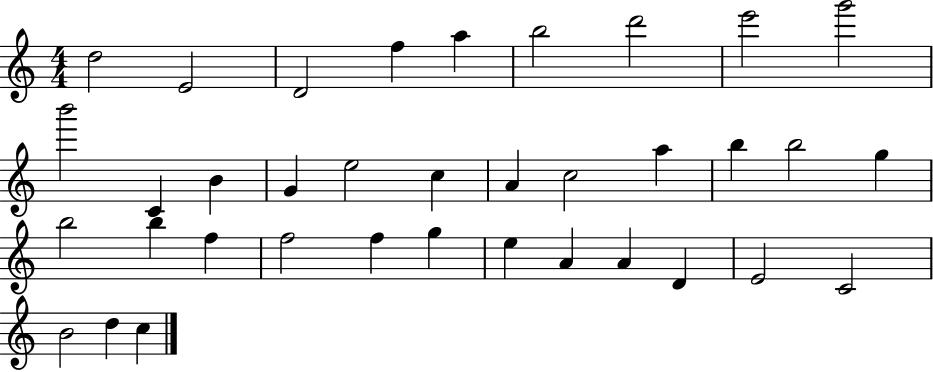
X:1
T:
M:4/4
L:1/8
K:C
d4 E4 | D4 f2 a2 | b4 d'4 | e'4 g'4 |
b'4 C2 B2 | G2 e4 c2 | A2 c4 a2 | b2 b4 g2 |
b4 b2 f2 | f4 f2 g2 | e2 A2 A2 D2 | E4 C4 |
B4 d2 c2 |]